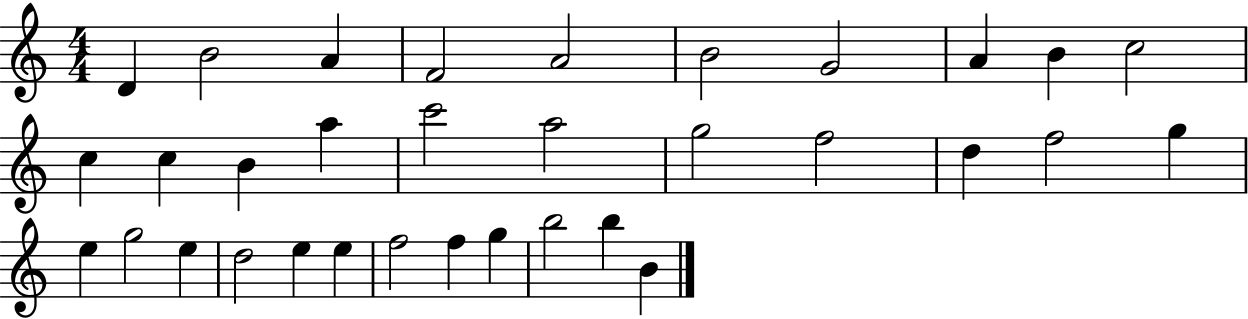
D4/q B4/h A4/q F4/h A4/h B4/h G4/h A4/q B4/q C5/h C5/q C5/q B4/q A5/q C6/h A5/h G5/h F5/h D5/q F5/h G5/q E5/q G5/h E5/q D5/h E5/q E5/q F5/h F5/q G5/q B5/h B5/q B4/q